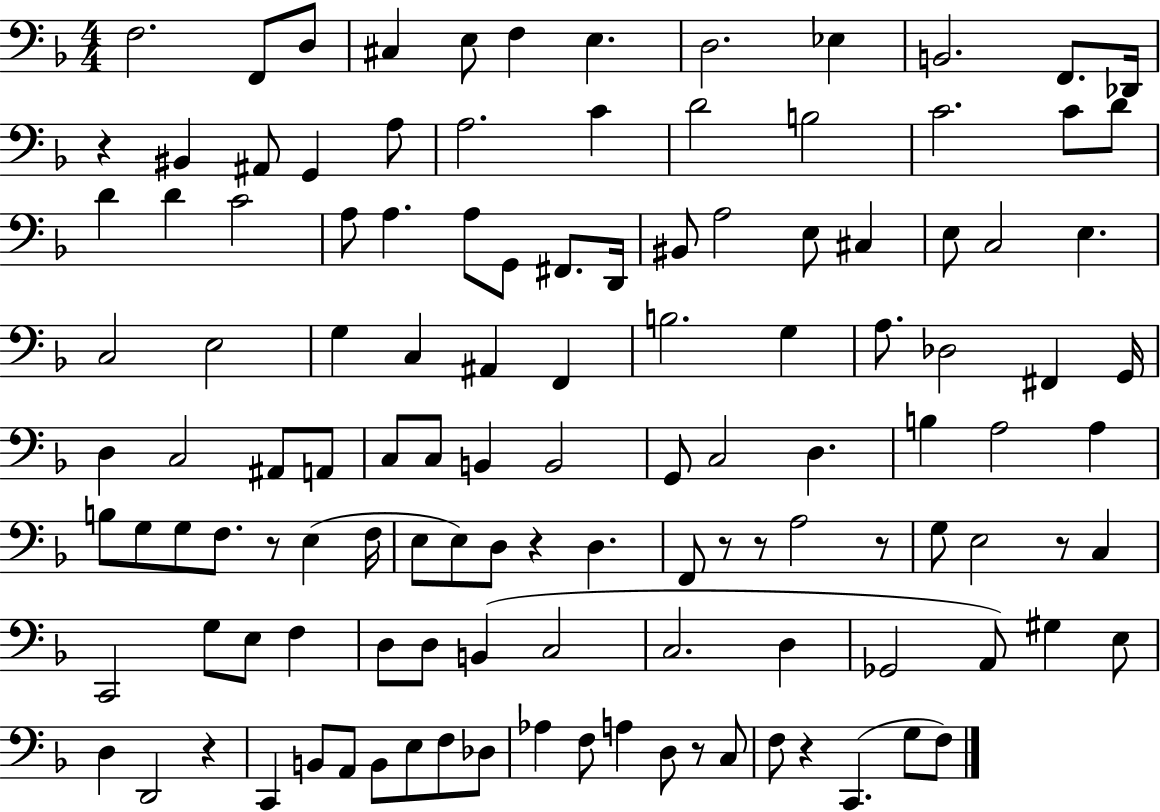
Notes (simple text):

F3/h. F2/e D3/e C#3/q E3/e F3/q E3/q. D3/h. Eb3/q B2/h. F2/e. Db2/s R/q B#2/q A#2/e G2/q A3/e A3/h. C4/q D4/h B3/h C4/h. C4/e D4/e D4/q D4/q C4/h A3/e A3/q. A3/e G2/e F#2/e. D2/s B#2/e A3/h E3/e C#3/q E3/e C3/h E3/q. C3/h E3/h G3/q C3/q A#2/q F2/q B3/h. G3/q A3/e. Db3/h F#2/q G2/s D3/q C3/h A#2/e A2/e C3/e C3/e B2/q B2/h G2/e C3/h D3/q. B3/q A3/h A3/q B3/e G3/e G3/e F3/e. R/e E3/q F3/s E3/e E3/e D3/e R/q D3/q. F2/e R/e R/e A3/h R/e G3/e E3/h R/e C3/q C2/h G3/e E3/e F3/q D3/e D3/e B2/q C3/h C3/h. D3/q Gb2/h A2/e G#3/q E3/e D3/q D2/h R/q C2/q B2/e A2/e B2/e E3/e F3/e Db3/e Ab3/q F3/e A3/q D3/e R/e C3/e F3/e R/q C2/q. G3/e F3/e